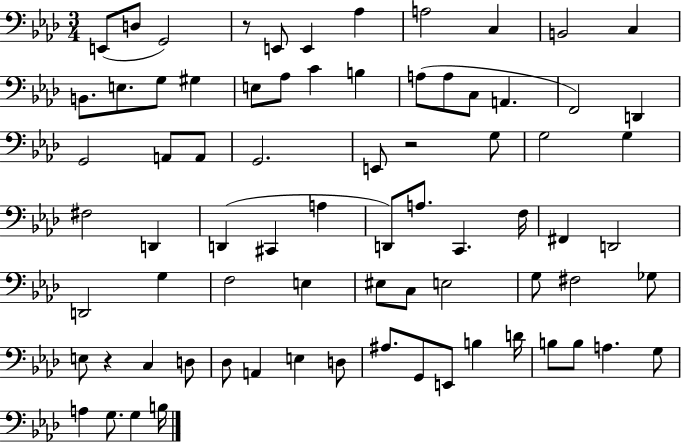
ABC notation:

X:1
T:
M:3/4
L:1/8
K:Ab clef=bass
(=E,, =D, G,,4) | z =E,, =E,,2 A,2 | =A,4 C,2 | =B,,4 C,2 |
=B,,3/2 =E,3/2 G, ^G,2 | =E, A, C2 =B,2 | (=A, =A, C, =A,,3 | F,,4) =D,,2 |
G,,4 =A,, =A,, | G,,6 | =E,, z4 G, | G,4 G,2 |
^F,4 =D,,2 | (=D,,2 ^C,,2 =A,2 | =D,,) =A,3/2 C,,3 F,/2 | ^F,,2 =D,,4 |
=D,,4 G,2 | F,4 =E,2 | ^E, C, =E,4 | G, ^F,4 _G, |
=E, z2 C,2 =D, | D, =A,,2 =E,2 =D, | ^A,3/2 G,, =E,, =B,2 =D/2 | =B, =B, =A,3 G, |
=A,2 G,3/2 G,2 =B,/2 |]